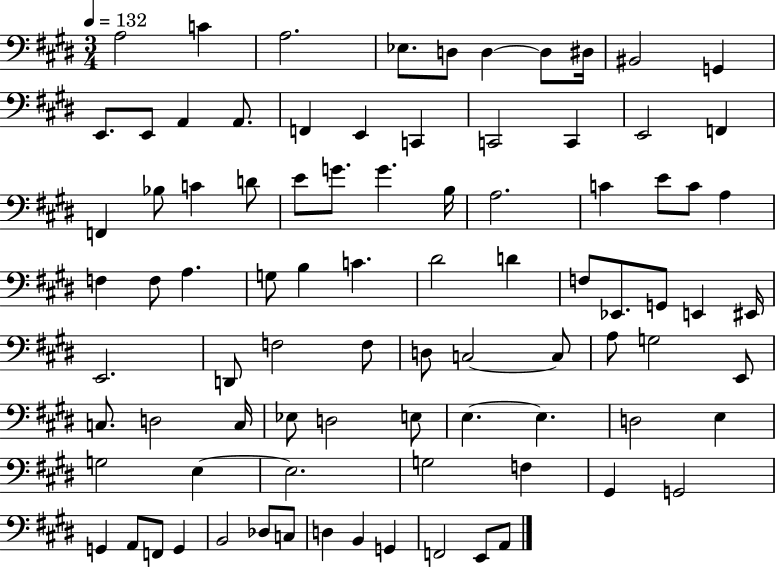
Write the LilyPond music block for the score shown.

{
  \clef bass
  \numericTimeSignature
  \time 3/4
  \key e \major
  \tempo 4 = 132
  a2 c'4 | a2. | ees8. d8 d4~ d8 dis16 | bis,2 g,4 | \break e,8. e,8 a,4 a,8. | f,4 e,4 c,4 | c,2 c,4 | e,2 f,4 | \break f,4 bes8 c'4 d'8 | e'8 g'8. g'4. b16 | a2. | c'4 e'8 c'8 a4 | \break f4 f8 a4. | g8 b4 c'4. | dis'2 d'4 | f8 ees,8. g,8 e,4 eis,16 | \break e,2. | d,8 f2 f8 | d8 c2~ c8 | a8 g2 e,8 | \break c8. d2 c16 | ees8 d2 e8 | e4.~ e4. | d2 e4 | \break g2 e4~ | e2. | g2 f4 | gis,4 g,2 | \break g,4 a,8 f,8 g,4 | b,2 des8 c8 | d4 b,4 g,4 | f,2 e,8 a,8 | \break \bar "|."
}